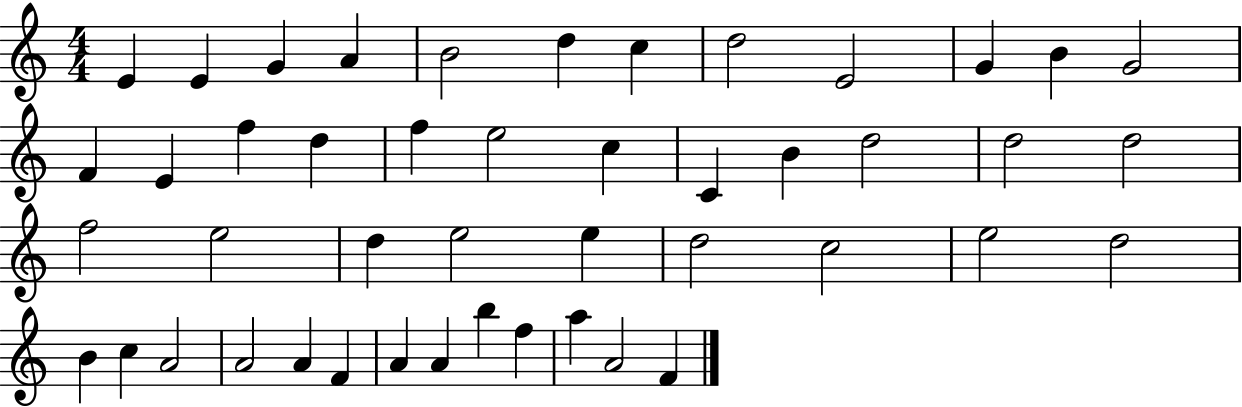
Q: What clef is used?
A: treble